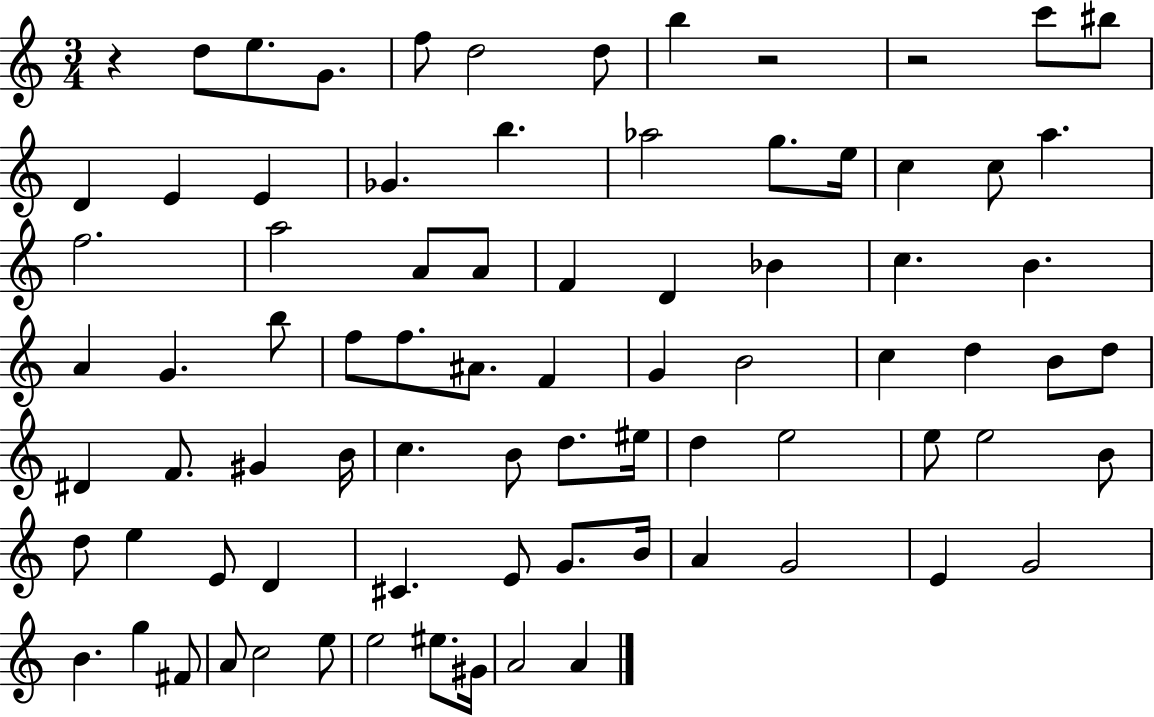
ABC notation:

X:1
T:
M:3/4
L:1/8
K:C
z2 d e3/2 G3/2 | f d4 d | b2 z4 | z4 c' ^b |
D2 E2 E2 | _G3 b3 | _a4 g3/2 e/2 | c2 c a3 |
f6 | a4 A A | F2 D2 _B2 | c3 B3 |
A2 G3 b | f f3/2 ^A3/2 F2 | G2 B4 | c2 d2 B d |
^D2 F3/2 ^G2 B/2 | c3 B d3/2 ^e/2 | d2 e4 | e e4 B |
d e2 E D2 | ^C3 E G3/2 B/2 | A2 G4 | E2 G4 |
B3 g2 ^F | A c4 e | e4 ^e3/2 ^G/2 | A4 A2 |]